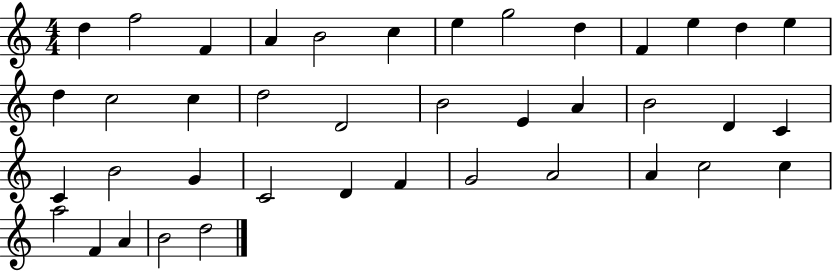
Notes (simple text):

D5/q F5/h F4/q A4/q B4/h C5/q E5/q G5/h D5/q F4/q E5/q D5/q E5/q D5/q C5/h C5/q D5/h D4/h B4/h E4/q A4/q B4/h D4/q C4/q C4/q B4/h G4/q C4/h D4/q F4/q G4/h A4/h A4/q C5/h C5/q A5/h F4/q A4/q B4/h D5/h